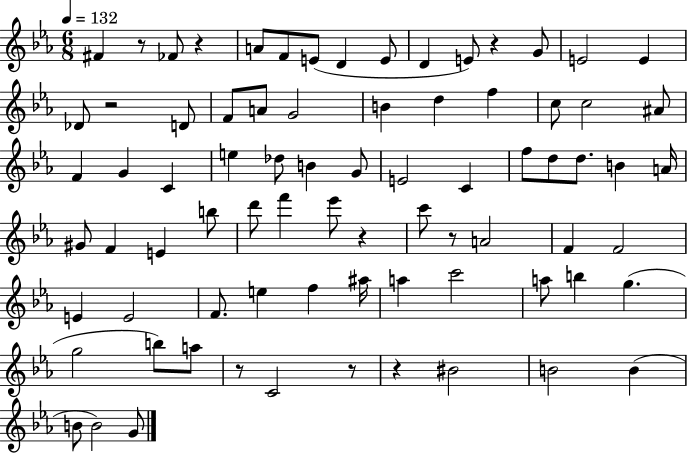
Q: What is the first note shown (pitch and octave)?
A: F#4